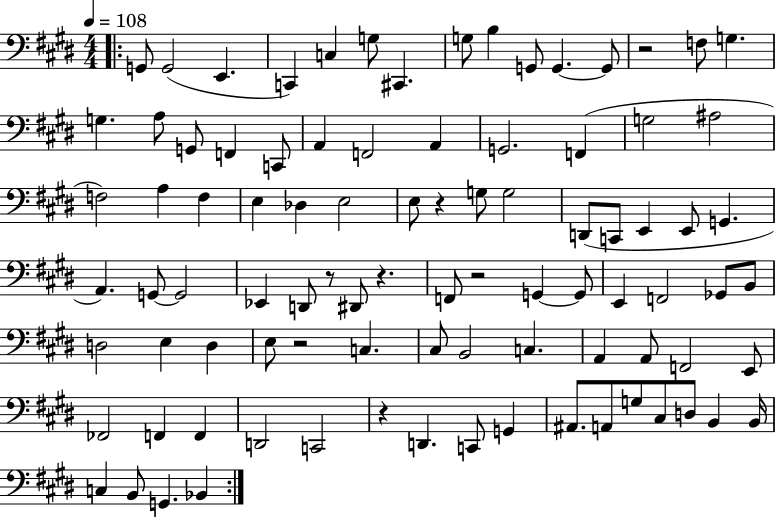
X:1
T:
M:4/4
L:1/8
Q:1/4=108
K:E clef=bass
|: =G,, (=G,,4 E,,3 | =C,,2) =C,2 =G, ^C,,3 | =G, B,2 =G,, =G,,3- =G,, | z4 =F, =G,3 |
=G,3 A, =G,, =F,,2 =C,, | A,,2 =F,,4 A,,2 | =G,,6 (=F,,2 | =G,4 ^A,4 |
=F,4) A,2 =F,2 | E,2 _D,2 E,4 | E, z2 =G, =G,4 | (=D,, =C,, E,,2 E,, =G,,3 |
A,,3) =G,,- =G,,4 | _E,,2 =D,, z ^D,, z3 | =F,, z4 =G,,2- =G,, | E,,2 =F,,4 _G,, B,, |
=D,4 E,2 =D,2 | E, z4 =C,3 | C, B,,4 =C,3 | A,,2 A,, =F,,4 E,, |
_F,,4 =F,,2 =F,,2 | =D,,4 =C,,4 | z2 =D,,3 =C,, =G,,2 | ^A,,3/2 =A,, =G, C, =D, B,,2 B,,/2 |
=C,2 B,, =G,,3 _B,,2 :|